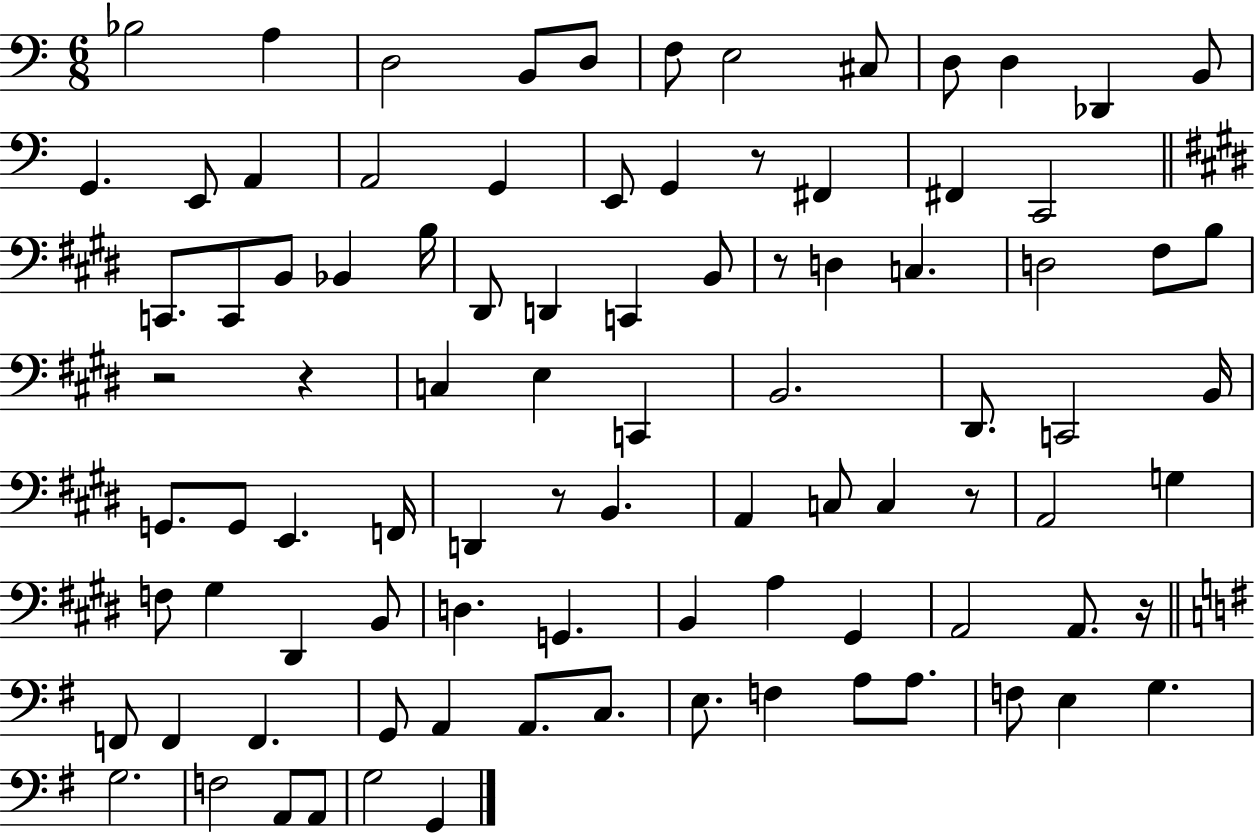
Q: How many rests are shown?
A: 7